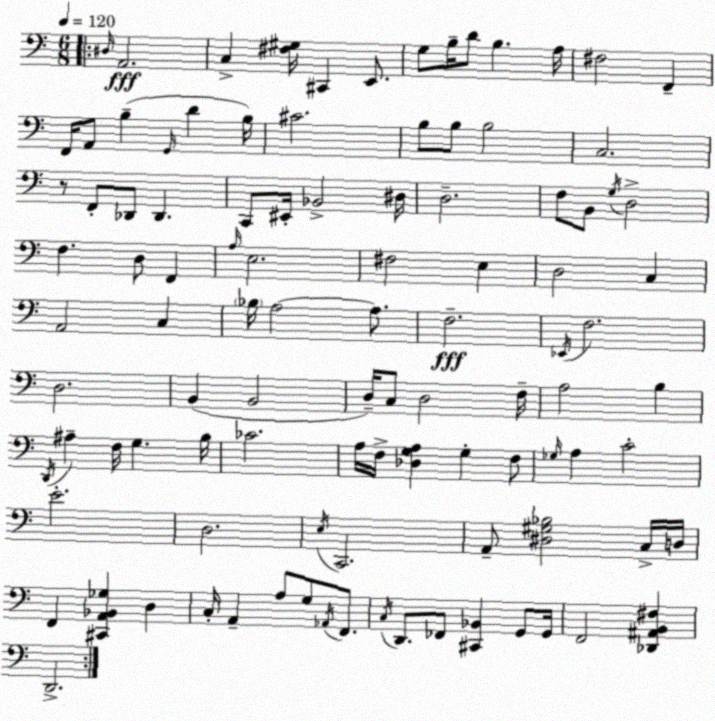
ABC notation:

X:1
T:
M:6/8
L:1/8
Q:1/4=120
K:C clef=bass
|: {^D,/2} !fff!A,,6 | !accent!C,2 [^F,^G,]/2 ^C,,2 E,,3/2 | G, !tenuto!B,/2 D B,3 A,/2 | ^F,4 !tenuto!=F,,2 |
F,,/2 A,, (!tenuto!B,2 {G,,/2} D2 B,/2) | ^C6 | B, B, B,4 | C,6 |
z .F,, _D,, _D,,3 | C,, .^E,,/2 !accent!_B,,4 ^D,/2 | !tenuto!D,6 | F, B,, {/G,/2} !accent!D,4 |
F,3 D, F,,2 | {A,/2} E,6 | ^F,4 E,2 | D,4 C,2 |
A,,4 C,2 | _B,/2 A,4- A,3/2 | !fff!!tenuto!F,6 | {/_E,,/2} F,6 |
D,6 | (B,,2 B,,4 | !tenuto!D,/2) C, D,4 !tenuto!F,/2 | A,4 B,2 |
{/D,,/2} !tenuto!^A,2 F,/2 G,3 B,/2 | _C6 | A,/2 !accent!F,/2 [_D,G,A,]2 .G,2 F, | {_G,/2} A,2 .C4 |
.E6 | D,6 | {/E,/2} C,,6 | !tenuto!A,, [^D,^G,_B,]4 !accent!C,/2 =D,/2 |
F,,2 [^C,,A,,_B,,_G,]2 D,2 | .C,/2 !tenuto!A,,2 A, G, {/_A,,/2} F,,3/2 | {/C,/2} D,,3/2 _F,, [^C,,_B,,]2 G,, G,,/2 | F,,4 [_D,,^A,,B,,^F,]2 |
!accent!D,,6 :|